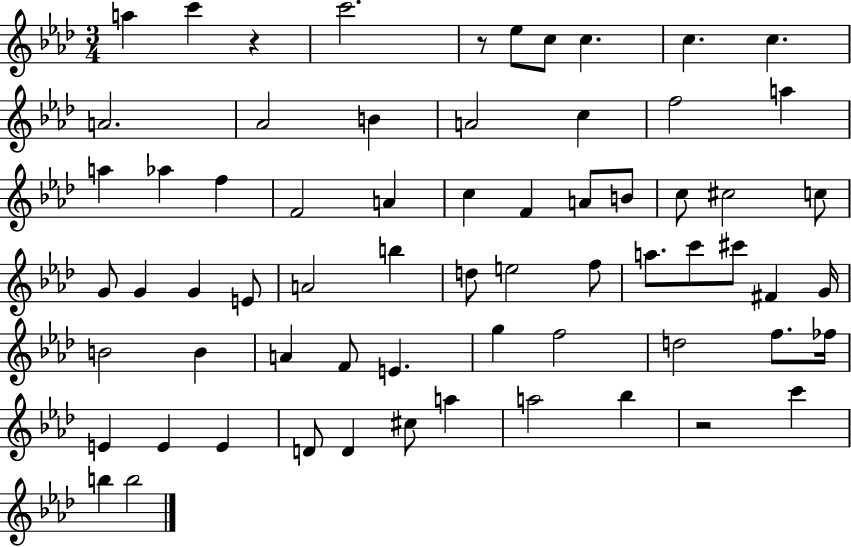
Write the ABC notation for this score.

X:1
T:
M:3/4
L:1/8
K:Ab
=a2 c'2 z2 | c'6 | z e c c3 | c3 c3 |
=A6 | A4 =B2 | =A4 c2 | f4 =a2 |
=a2 _a2 f2 | F4 =A2 | c2 F2 =A =B | c ^c4 =c |
G G2 G2 =E | =A4 =b2 | =d =e4 f | =a3/2 c' ^c' ^F2 G/2 |
=B4 =B2 | =A2 F =E3 | g2 f4 | =d4 f3/2 _f/2 |
=E2 =E2 =E2 | =D =D2 ^c =a2 | =a4 b2 | z4 c'2 |
=b2 =b4 |]